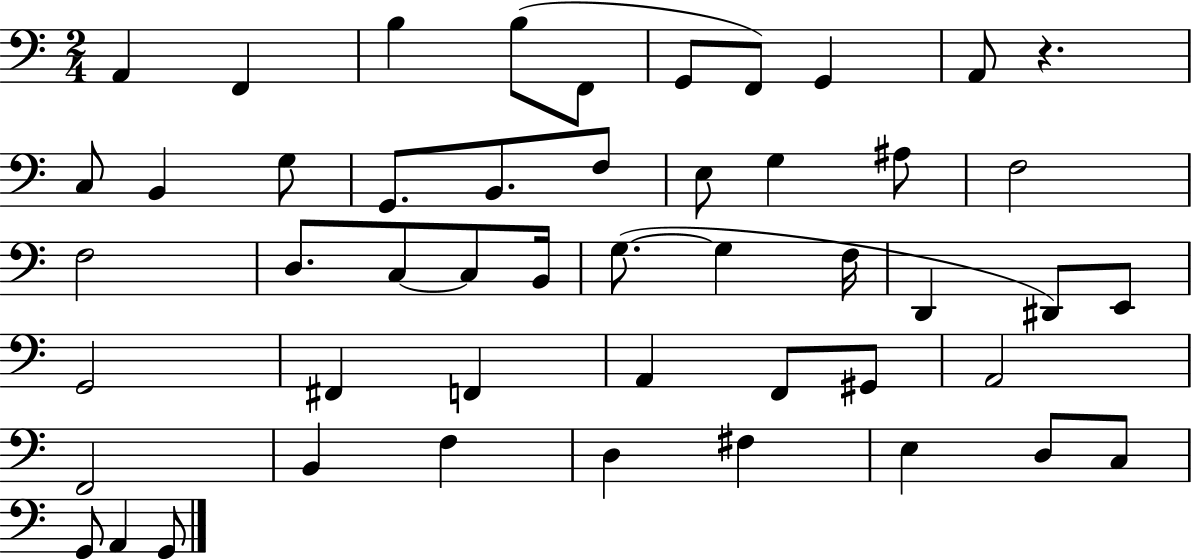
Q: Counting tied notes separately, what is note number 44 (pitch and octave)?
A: D3